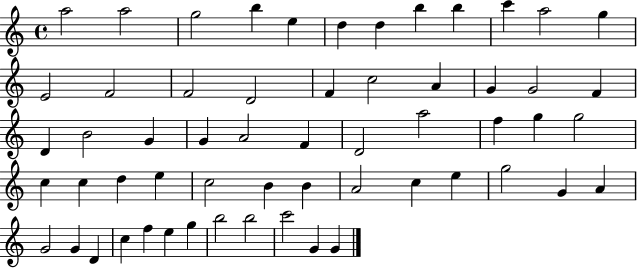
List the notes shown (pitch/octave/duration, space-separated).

A5/h A5/h G5/h B5/q E5/q D5/q D5/q B5/q B5/q C6/q A5/h G5/q E4/h F4/h F4/h D4/h F4/q C5/h A4/q G4/q G4/h F4/q D4/q B4/h G4/q G4/q A4/h F4/q D4/h A5/h F5/q G5/q G5/h C5/q C5/q D5/q E5/q C5/h B4/q B4/q A4/h C5/q E5/q G5/h G4/q A4/q G4/h G4/q D4/q C5/q F5/q E5/q G5/q B5/h B5/h C6/h G4/q G4/q